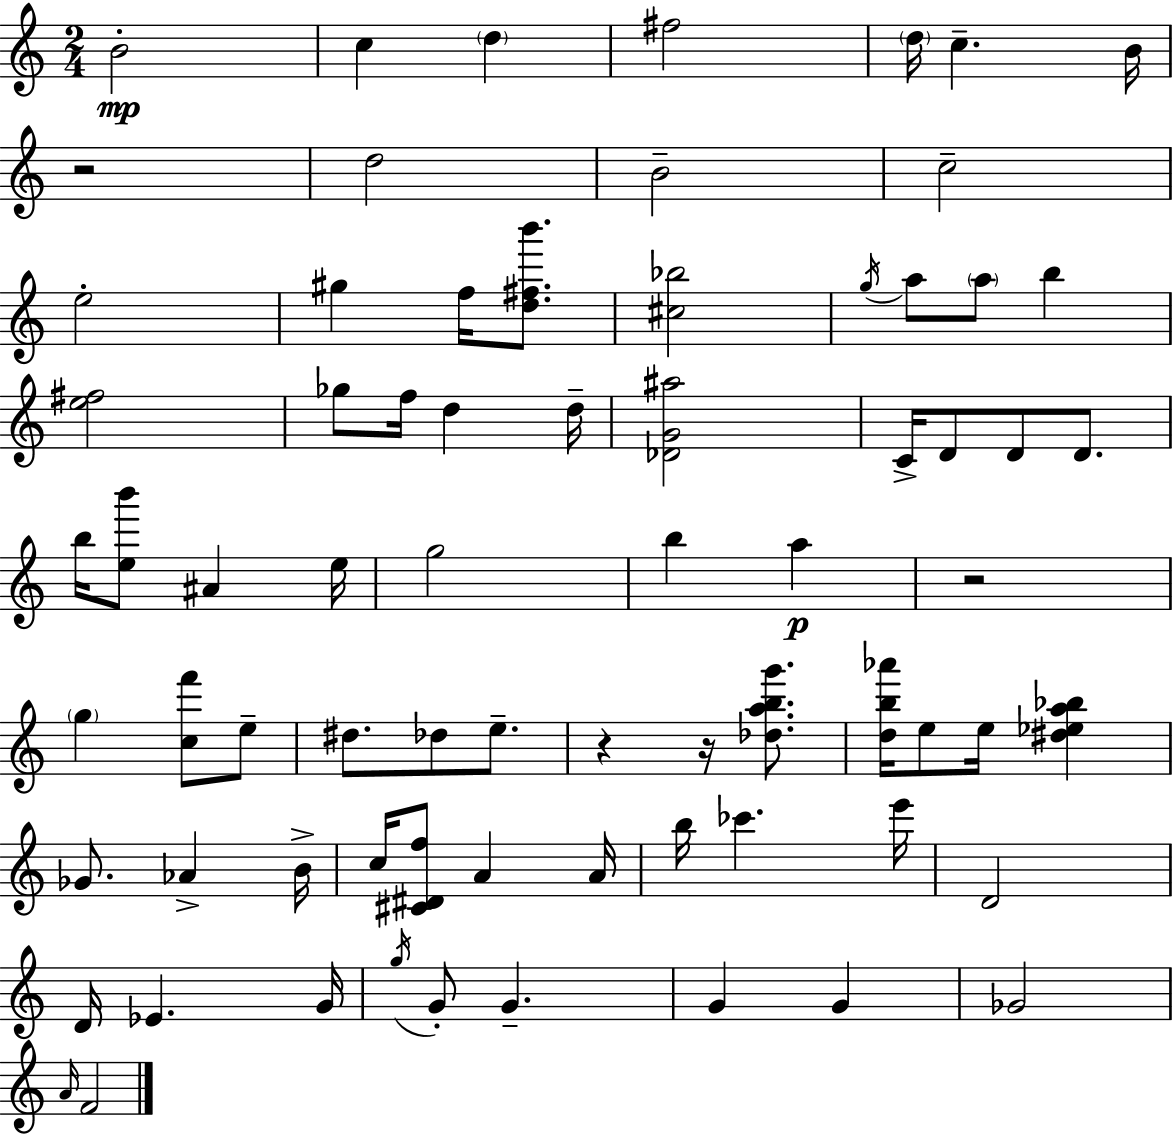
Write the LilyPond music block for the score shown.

{
  \clef treble
  \numericTimeSignature
  \time 2/4
  \key a \minor
  b'2-.\mp | c''4 \parenthesize d''4 | fis''2 | \parenthesize d''16 c''4.-- b'16 | \break r2 | d''2 | b'2-- | c''2-- | \break e''2-. | gis''4 f''16 <d'' fis'' b'''>8. | <cis'' bes''>2 | \acciaccatura { g''16 } a''8 \parenthesize a''8 b''4 | \break <e'' fis''>2 | ges''8 f''16 d''4 d''16-- | <des' g' ais''>2 | c'16-> d'8 d'8 d'8. | \break b''16 <e'' b'''>8 ais'4 e''16 | g''2 | b''4 a''4\p | r2 | \break \parenthesize g''4 <c'' f'''>8 e''8-- | dis''8. des''8 e''8.-- | r4 r16 <des'' a'' b'' g'''>8. | <d'' b'' aes'''>16 e''8 e''16 <dis'' ees'' a'' bes''>4 | \break ges'8. aes'4-> b'16-> | c''16 <cis' dis' f''>8 a'4 a'16 | b''16 ces'''4. e'''16 | d'2 | \break d'16 ees'4. g'16 | \acciaccatura { g''16 } g'8-. g'4.-- | g'4 g'4 | ges'2 | \break \grace { a'16 } f'2 | \bar "|."
}